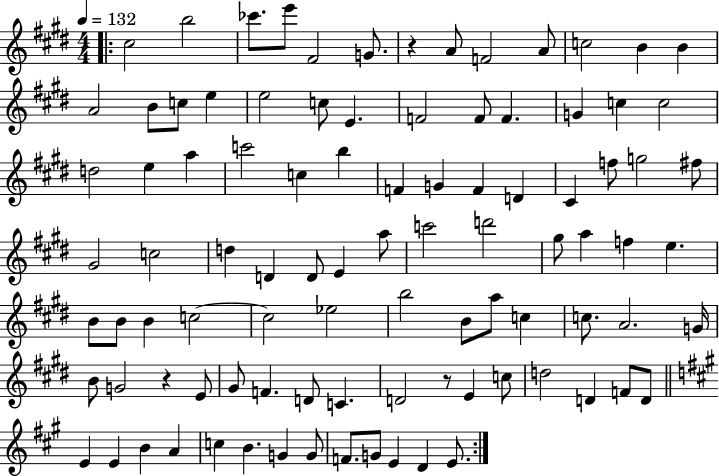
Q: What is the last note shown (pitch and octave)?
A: E4